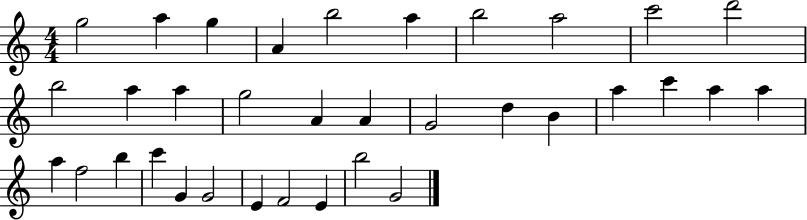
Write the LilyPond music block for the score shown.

{
  \clef treble
  \numericTimeSignature
  \time 4/4
  \key c \major
  g''2 a''4 g''4 | a'4 b''2 a''4 | b''2 a''2 | c'''2 d'''2 | \break b''2 a''4 a''4 | g''2 a'4 a'4 | g'2 d''4 b'4 | a''4 c'''4 a''4 a''4 | \break a''4 f''2 b''4 | c'''4 g'4 g'2 | e'4 f'2 e'4 | b''2 g'2 | \break \bar "|."
}